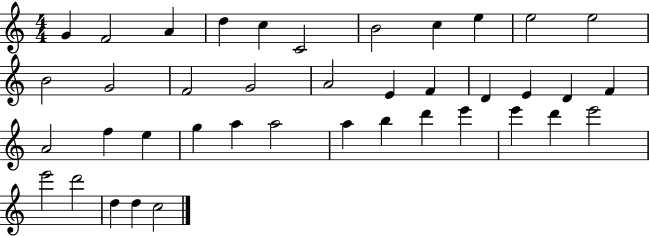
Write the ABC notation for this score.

X:1
T:
M:4/4
L:1/8
K:C
G2 F4 A2 | d2 c2 C4 | B4 c2 e2 | e4 e4 |
B4 G4 | F4 G4 | A4 E2 F2 | D2 E2 D2 F2 |
A4 f2 e2 | g2 a2 a4 | a2 b2 d'2 e'2 | e'2 d'2 e'4 |
e'4 d'4 | d2 d2 c4 |]